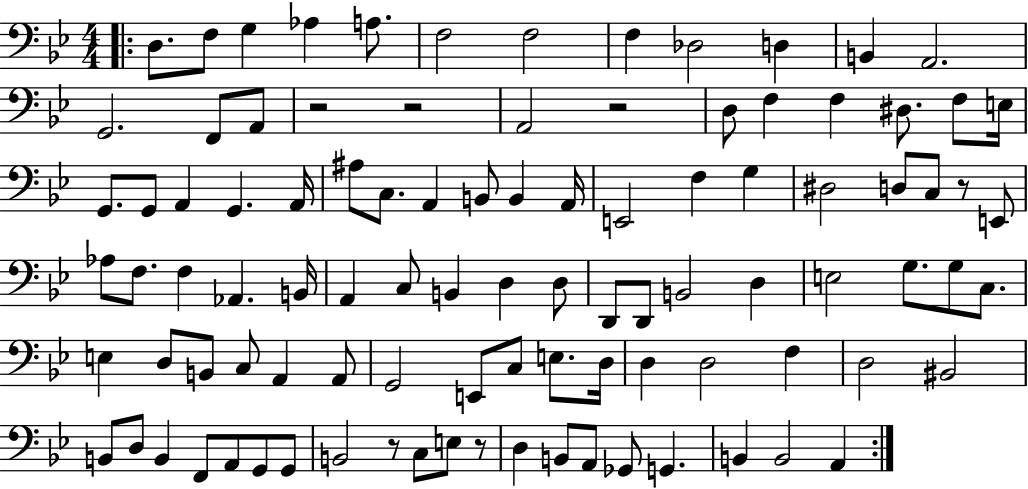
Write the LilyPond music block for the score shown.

{
  \clef bass
  \numericTimeSignature
  \time 4/4
  \key bes \major
  \repeat volta 2 { \bar ".|:" d8. f8 g4 aes4 a8. | f2 f2 | f4 des2 d4 | b,4 a,2. | \break g,2. f,8 a,8 | r2 r2 | a,2 r2 | d8 f4 f4 dis8. f8 e16 | \break g,8. g,8 a,4 g,4. a,16 | ais8 c8. a,4 b,8 b,4 a,16 | e,2 f4 g4 | dis2 d8 c8 r8 e,8 | \break aes8 f8. f4 aes,4. b,16 | a,4 c8 b,4 d4 d8 | d,8 d,8 b,2 d4 | e2 g8. g8 c8. | \break e4 d8 b,8 c8 a,4 a,8 | g,2 e,8 c8 e8. d16 | d4 d2 f4 | d2 bis,2 | \break b,8 d8 b,4 f,8 a,8 g,8 g,8 | b,2 r8 c8 e8 r8 | d4 b,8 a,8 ges,8 g,4. | b,4 b,2 a,4 | \break }
}